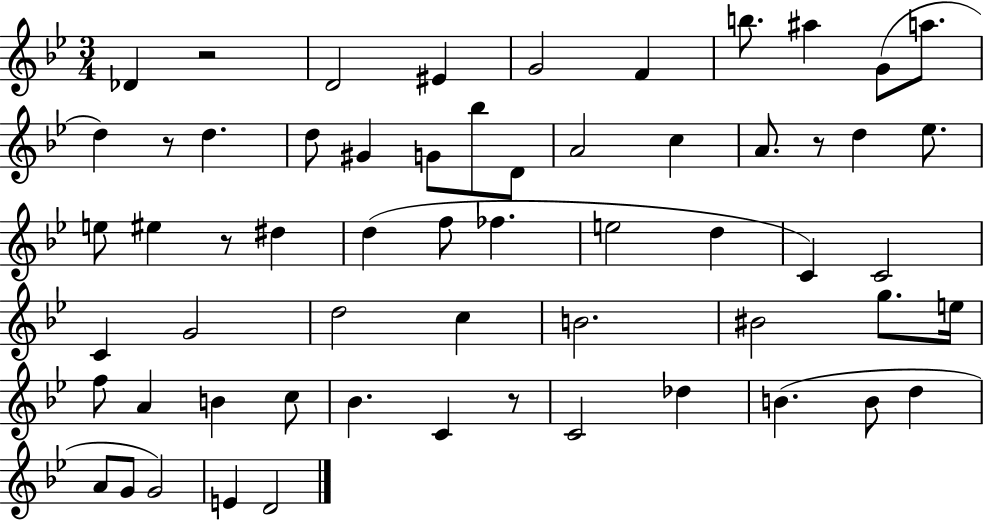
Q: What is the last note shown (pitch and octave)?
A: D4